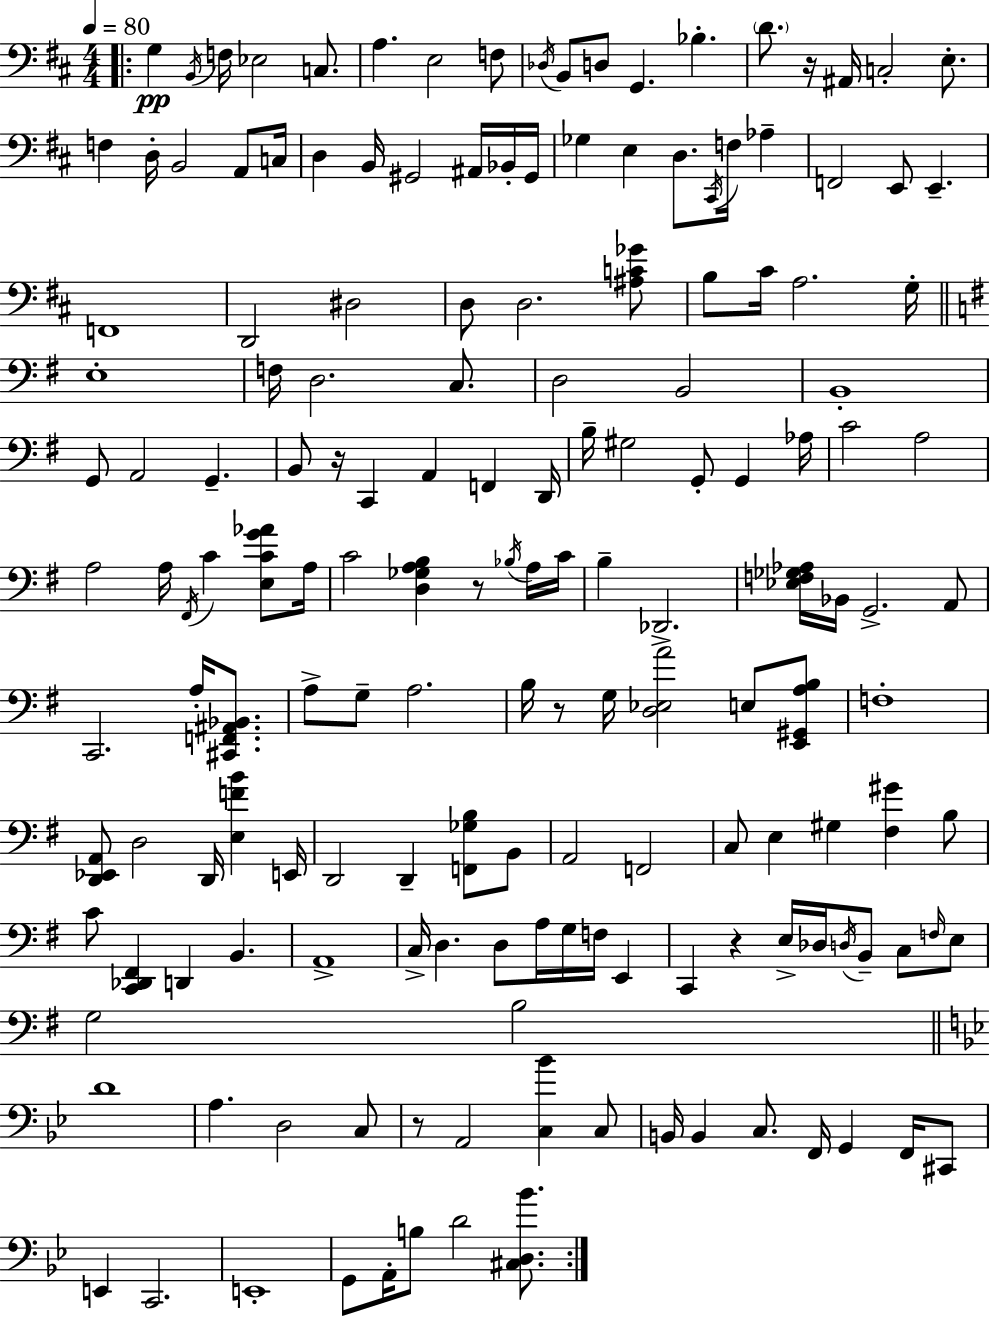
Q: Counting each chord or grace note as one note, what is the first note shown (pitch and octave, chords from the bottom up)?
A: G3